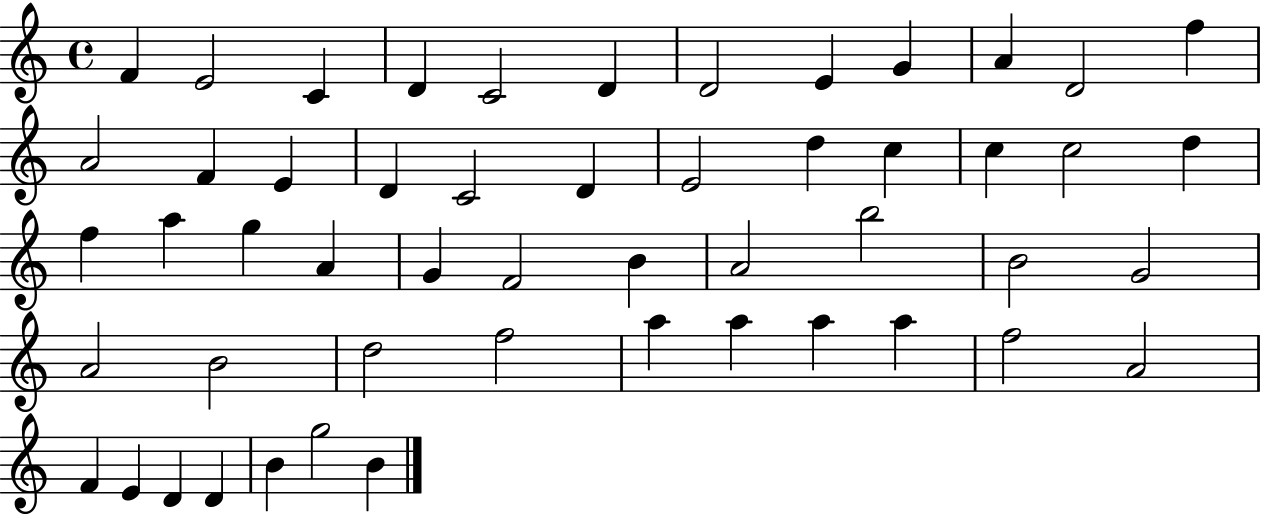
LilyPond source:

{
  \clef treble
  \time 4/4
  \defaultTimeSignature
  \key c \major
  f'4 e'2 c'4 | d'4 c'2 d'4 | d'2 e'4 g'4 | a'4 d'2 f''4 | \break a'2 f'4 e'4 | d'4 c'2 d'4 | e'2 d''4 c''4 | c''4 c''2 d''4 | \break f''4 a''4 g''4 a'4 | g'4 f'2 b'4 | a'2 b''2 | b'2 g'2 | \break a'2 b'2 | d''2 f''2 | a''4 a''4 a''4 a''4 | f''2 a'2 | \break f'4 e'4 d'4 d'4 | b'4 g''2 b'4 | \bar "|."
}